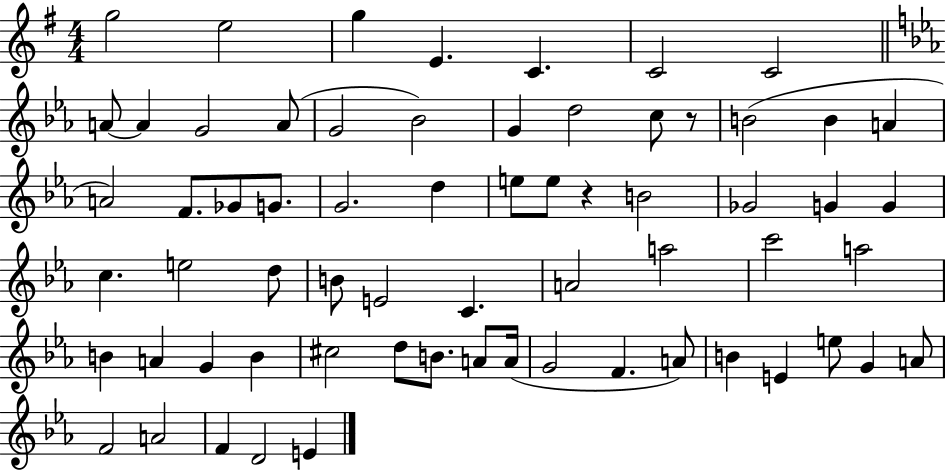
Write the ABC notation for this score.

X:1
T:
M:4/4
L:1/8
K:G
g4 e4 | g2 E3 C3 | C4 C4 ||
K:Eb
=A- =A2 G4 (=A | G4 B4) | G2 d4 c z | (=B4 =B2 =A2 |
=A4) F3/2 _G =G3/2 | G6 d2 | =e =e z2 =B4 | _G4 =G2 =G2 |
c3 =e4 d | =B =E4 C3 | =A4 =a4 | c'4 =a4 |
=B2 =A2 G2 =B2 | ^c4 d =B3/2 =A (=A/2 | G4 F3 =A) | =B2 =E2 =e G2 =A |
F4 =A4 | F2 D4 =E2 |]